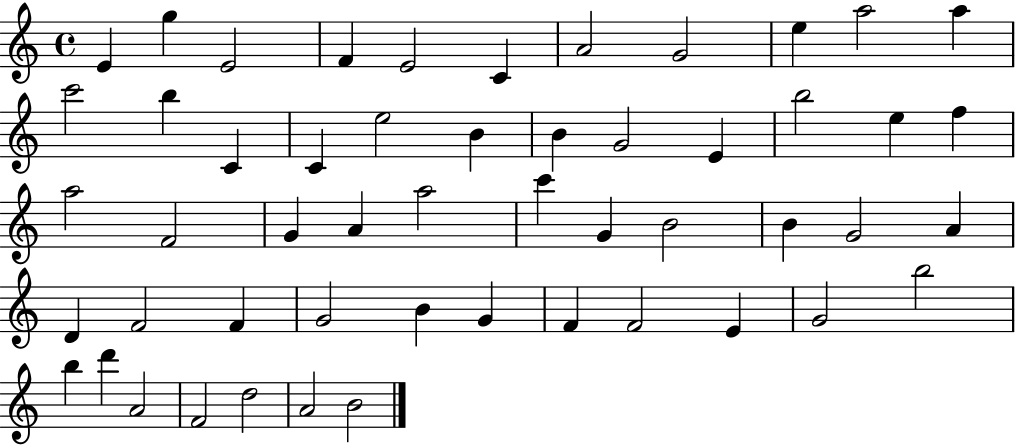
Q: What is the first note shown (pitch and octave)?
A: E4